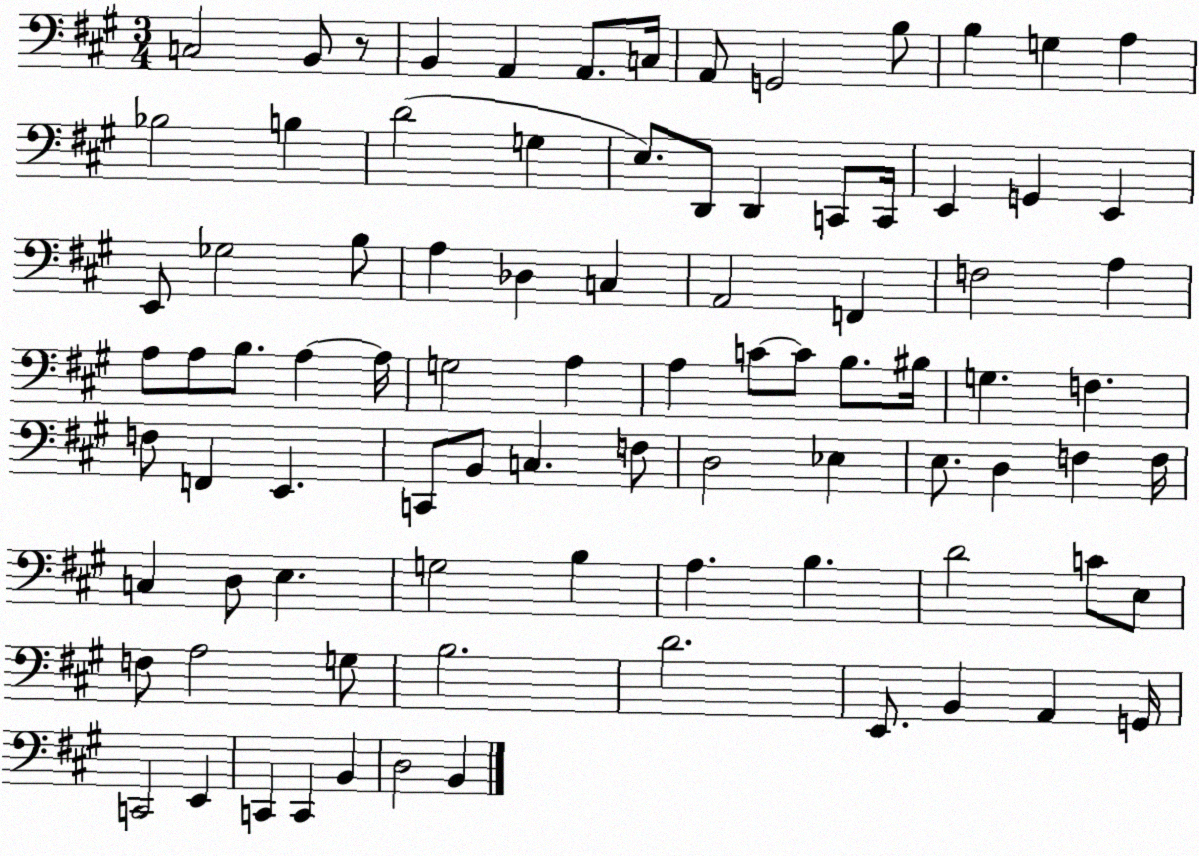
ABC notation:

X:1
T:
M:3/4
L:1/8
K:A clef=bass
=C,4 B,, z | B,,2 A,,2 A,,3/2 =C,/2 | A,, =G,,4 B, | B,2 =G,2 A,2 |
_B,4 =B,2 | (D4 =G,2 | E,3/2) D,, D,,2 =C,, =C,,/2 | E,,2 =G,,2 E,,2 |
E,, _G,4 B, | A,2 _D,2 =C,2 | A,,4 =F,,2 | =F,4 A,2 |
A, A, B,3/2 A,2- A,/2 | =G,4 A,2 | A,2 =C- =C B,3/2 ^B,/2 | =G,3 =F,3 |
=F, =F,,2 E,,3 | =C,, B,, =C,3 =F, | D,4 _E,2 | E,3/2 D,2 =F,2 =F,/2 |
=C,2 D, E,3 | =G,4 B,2 | A,3 B,3 | D4 =C E, |
=F, A,4 =G, | B,6 | D6 | E,,3/2 B,,2 A,,2 =G,,/2 |
=C,,4 E,,2 | =C,,2 =C,,2 B,,2 | D,4 B,,2 |]